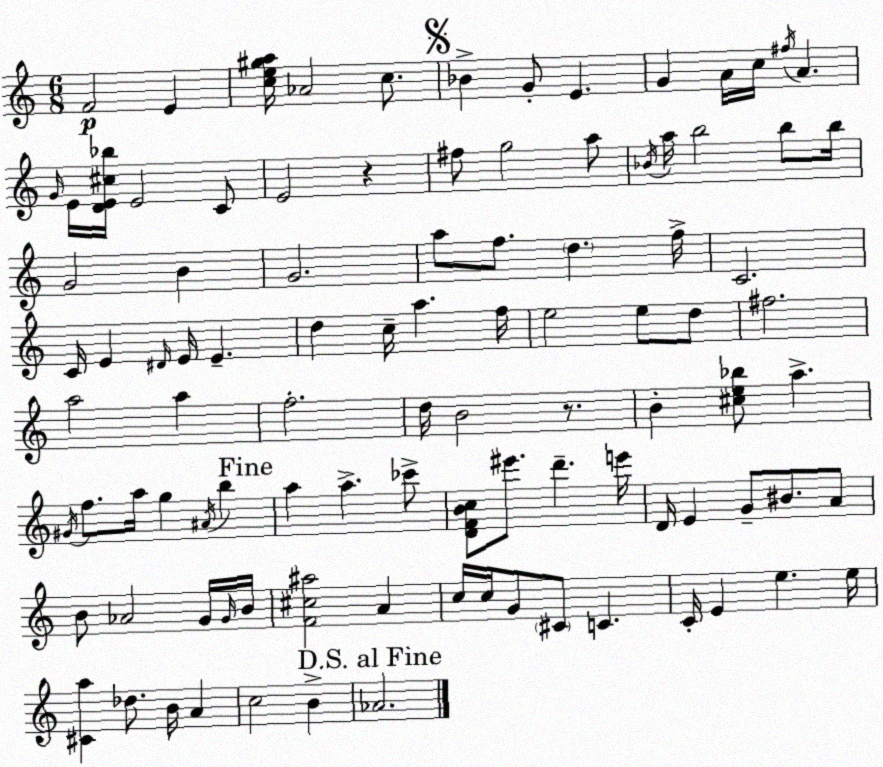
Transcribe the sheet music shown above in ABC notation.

X:1
T:
M:6/8
L:1/8
K:C
!p!F4 E2 | [ce^ga]/2 _A4 c3/2 !segno!| !accent!_B2 .G E3 | G2 A/2 c/2 {/^f/2} A3 |
{G/2} E/2 [DE^c_b]/2 E4 =C | E4 z2 | ^f g4 a | {/_B/2} a/2 =b4 =b =b/2 |
G4 B2 | G6 | a f3/2 d3 !accent!f/2 | C6 |
C/2 E2 {^D/2} E/2 !tenuto!E3 | d2 !tenuto!c/2 a3 f/2 | e4 e d | ^f6 |
a4 a2 | .f6 | d/2 B4 z3/2 | .B2 [^ce_b] !accent!a3 |
{/^G/2} f3/2 a/2 =g2 {/^A/2} b2 "^Fine"| a2 !accent!a3 !accent!_c' | [DFBc] ^e'3/2 !tenuto!d'3 =e'/2 | D/2 E2 !tenuto!G ^B3/2 A |
B _A4 G/2 {G/2} B/2 | [F^c^a]4 =A2 | c/2 c/2 G ^C =C3 | .C/2 E2 e3 e/2 |
[^Ca]2 _d3/2 B/2 A2 | c4 !accent!B2 | _A6 "^D.S. al Fine"|]